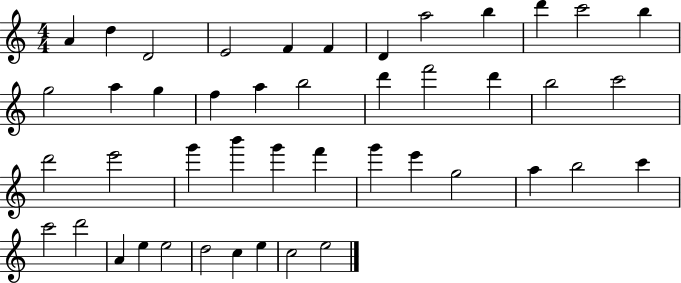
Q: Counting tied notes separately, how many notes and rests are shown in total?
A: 45